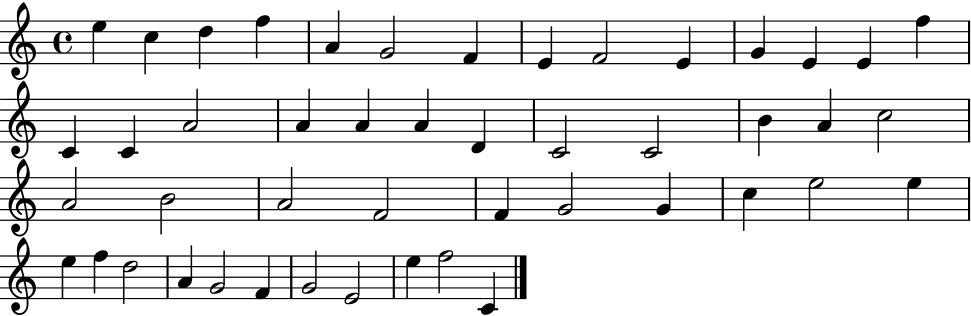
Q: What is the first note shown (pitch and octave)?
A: E5